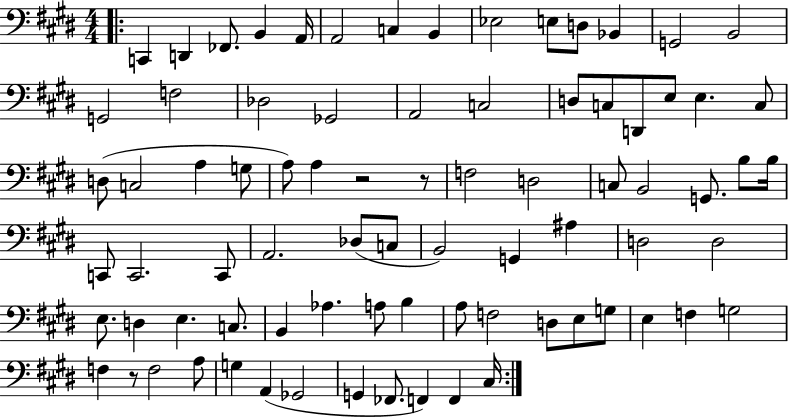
X:1
T:
M:4/4
L:1/8
K:E clef=bass
|: =C,,2 =D,,2 _F,,3/2 B,,2 A,,/2 | A,,4 =C,2 B,,2 | _E,4 =E, =D, _B,,2 | =G,,4 B,,4 |
=G,,4 =F,4 | _D,4 _G,,4 | A,,4 =C,4 | =D, =C, =D,, E, E,3 =C, |
(=D, =C,4 A,2 =G, | A,) A,2 z4 z | =F,4 =D,4 | =C, B,,4 =G,,3/2 B, B,/2 |
=C,, =C,,6 =C,, | A,,6 (_D, =C, | B,,4) =G,,2 ^A,2 | =D,4 =D,4 |
E,3/2 =D,2 E,3 =C,3/2 | B,,2 _A,3 =A, B,2 | A, =F,4 =D, E, =G, | E,2 =F,2 =G,4 |
=F,2 z =F,4 A, | =G,2 (A,,2 _G,,4 | =G,,2 _F,,3/2 =F,,2) =F,,2 C,/2 :|